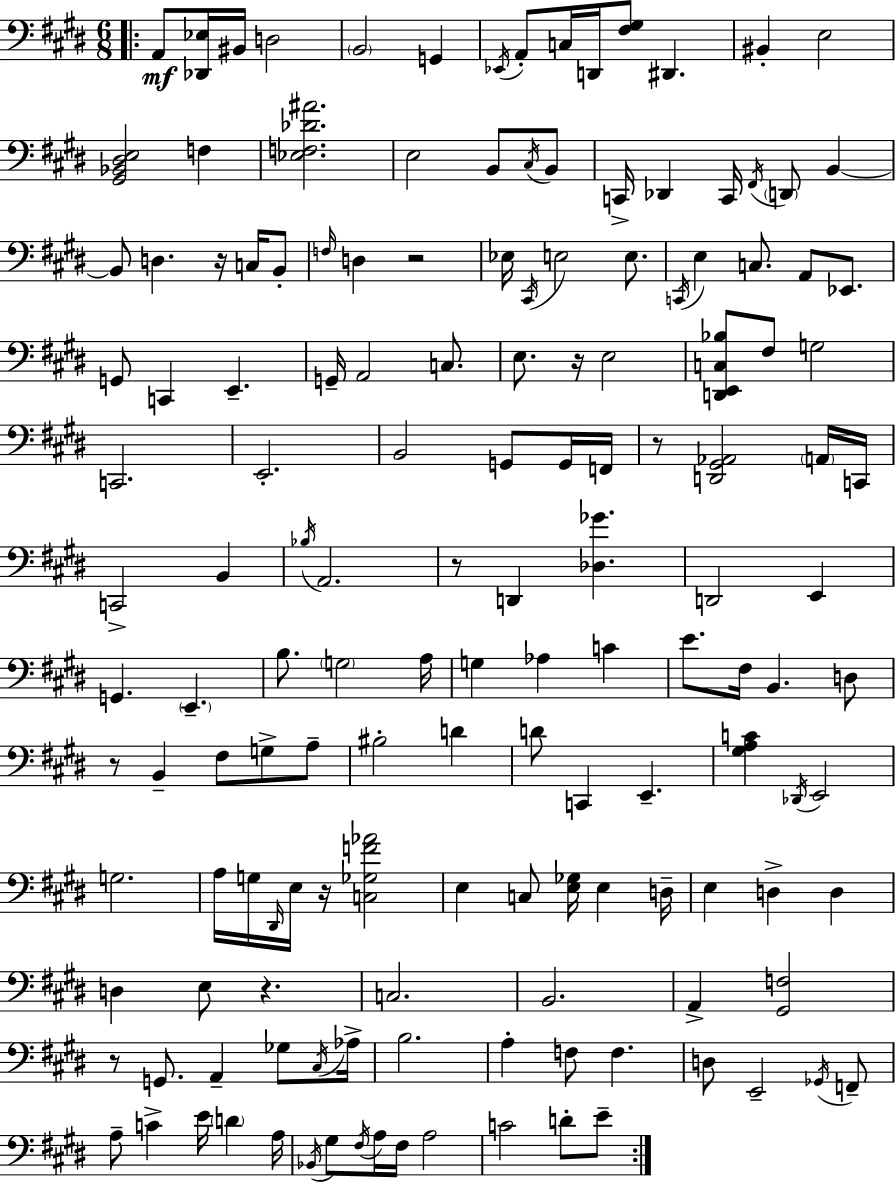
X:1
T:
M:6/8
L:1/8
K:E clef=bass
|: !mf!A,, [_D,,_E,]/2 ^B,,/2 =D,4 | B,,4 =G,,2 | {/_E,,/2} .A,, =C,/2 =D,,/2 [F,G,] ^D,,3 | .^B,,2 E,4 |
[G,,_B,,D,E,]4 =F,2 | [_E,=F,_D^A]6 | E,4 B,, {/C,/2} B,, | !accent!=C,,/2 _D,,2 =C,,/2 {/F,,/2} =D,, B,,2- |
B,, =D,3 z/2 =C,/2 .B,, | {=F,/2} =D,2 z4 | _E,/2 {/C,,/2} =E,4 =E,3/2 | {/=C,,/2} E,2 =C,3/2 A,, _E,,3/2 |
=G,, =C,,2 !tenuto!E,,3 | !tenuto!=G,,/2 A,,4 =C,3/2 | E,3/2 z/2 E,4 | [=D,,E,,=C,_B,] F, =G,4 |
=C,,6 | .E,,6 | B,,4 =G,, =G,,/2 =F,,/2 | z [=D,,G,,_A,,]4 =A,,/2 =C,,/2 |
!accent!=C,,4 B,,2 | {/_B,/2} A,,6 | z =D,,2 [_D,_G]3 | =D,,4 E,,2 |
=G,,3 !tenuto!E,,3 | B,3/2 =G,4 A,/2 | =G,2 _A,2 =C2 | E3/2 F,/2 B,,3 =D, |
z !tenuto!B,,2 F, !accent!=G, !tenuto!A, | .^B,4 =D2 | =D =C,,2 !tenuto!E,,3 | [G,A,=C]2 {/_D,,/2} E,,4 |
=G,6 | A,/2 =G,/2 {D,,/2} E,/2 z/2 [=C,_G,=F_A]4 | E,2 =C, [E,_G,]/2 E,2 !tenuto!=D,/2 | E,2 !accent!=D,2 =D,2 |
=D,2 E, z3 | =C,6 | B,,6 | !accent!A,,2 [G,,=F,]4 |
z =G,,3/2 !tenuto!A,,2 _G, {/C,/2} !accent!_A,/2 | B,6 | .A,2 =F, =F,3 | =D, !tenuto!E,,4 {/_G,,/2} !tenuto!=F,, |
!tenuto!A, !accent!=C2 E/2 =D2 A,/2 | {/_B,,/2} G, {/F,/2} A,/2 F,/2 A,4 | =C4 .=D !tenuto!E :|